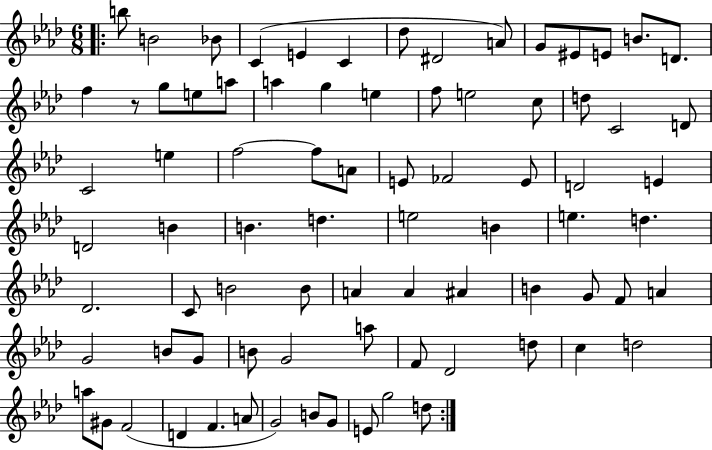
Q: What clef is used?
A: treble